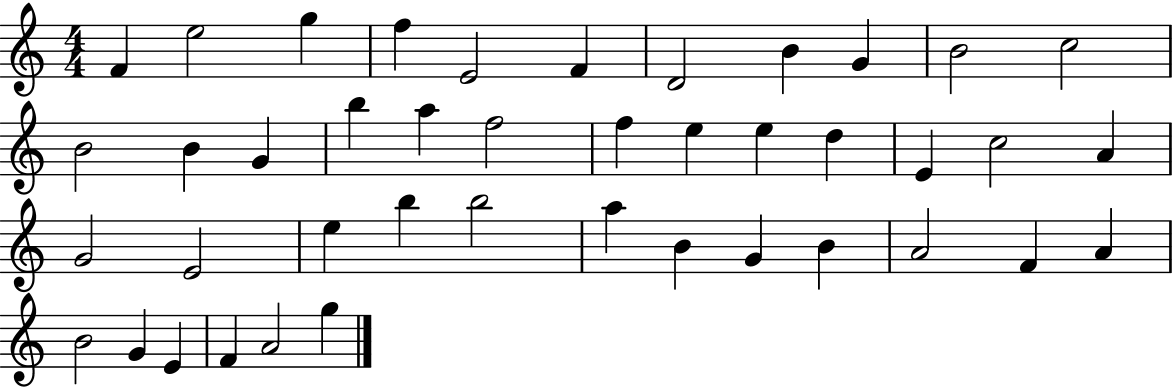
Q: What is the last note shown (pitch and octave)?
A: G5